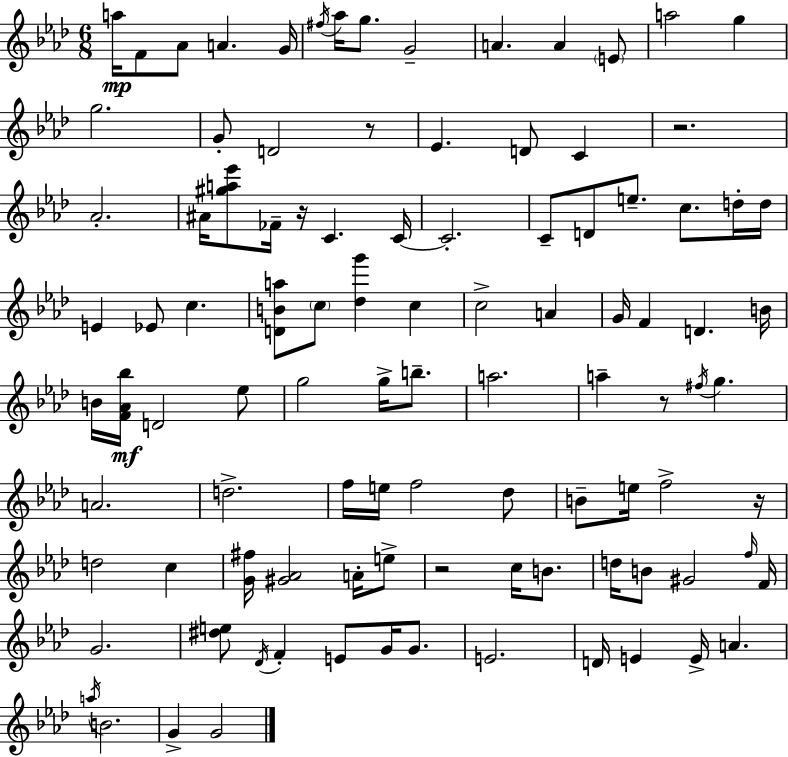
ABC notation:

X:1
T:
M:6/8
L:1/8
K:Fm
!mp!=a/2 F _A =A3 G/2 | {/^f/2} a/2 g3/2 !tenuto!G4 | =A3 =A2 =E | =a4 g2 |
g6 | .G =D4 z | E3 =D C2 | z6 |
.A6 | ^A/2 [^g=ae'] !tenuto!_F/2 z/2 C3 C/2- | .C6 | !tenuto!C =D !tenuto!=e3/2 c3/2 .=d/2 =d/2 |
=E2 _E c3 | [=D=B=a] c [_dg']2 c2 | !accent!c4 =A2 | G/2 F2 =D3 =B/2 |
=B/2 !mf![FA_b]/2 =D4 e | g4 !accent!g/2 !tenuto!=b3/2 | =a6 | !tenuto!=a2 z {/^f/2} g3 |
=A6 | !accent!=d6 | f/2 =e/2 f4 d | !tenuto!=B =e/2 !accent!f4 z/2 |
=d4 c2 | [G^f]/2 [^GA]4 .=A/2 !accent!=e | z4 c/2 =B3/2 | =d/2 =B ^G4 {f/2} F/2 |
G6 | [^d=e] {/_D/2} .F2 =E G/2 G3/2 | =E6 | =D/2 =E2 !accent!=E/2 =A3 |
{/=a/2} =B6 | !accent!G2 G4 |]